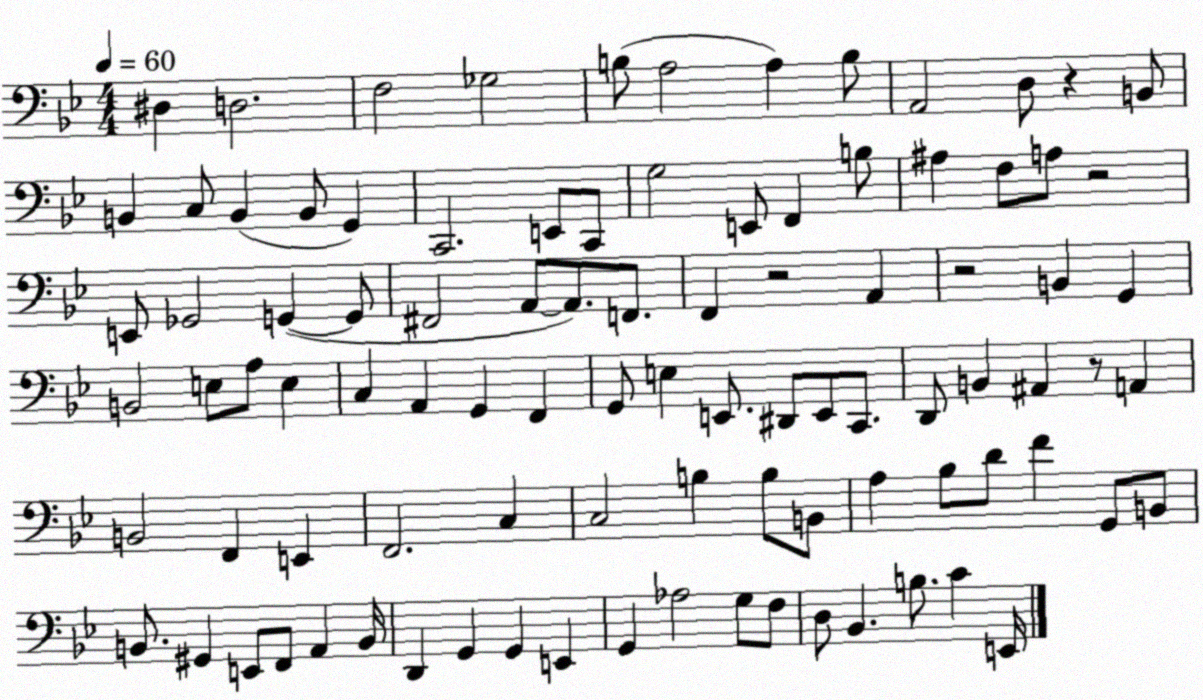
X:1
T:
M:4/4
L:1/8
Q:1/4=60
K:Bb clef=bass
^D,2 =D,6 | F,4 _G,4 | (=B, A,4 A,2) =B, | A,,4 D, z2 =B,, |
=B,,2 C, (=B,,2 =B,, G,,2) | C,,6 =E,, C,, | G,4 =E,, F,,2 =B, | ^A,2 F, =A, z4 |
=E,, _G,,4 (=G,,2- =G,, | ^F,,4 A,,- A,,3/2) =F,,3/2 | F,,2 z4 A,,2 | z4 =B,,2 G,,2 |
=B,,4 =E, A, =E,2 | C,2 A,,2 G,,2 F,,2 | G,, =E,2 =E,,3/2 ^D,, =E,, C,,3/2 | D,, =B,,2 ^A,,2 z =A,,2 |
=B,,4 F,,2 =E,,2 | F,,6 C,2 | C,4 =B,2 =B, =B,, | A,2 B, D F2 G,, =B,, |
=B,,3/2 ^G,,2 =E,, F,, A,,2 =B,,/2 | D,,2 G,,2 G,,2 =E,,2 | G,,2 _A,4 G, F, | D, B,,3 =B,3/2 C2 =E,,/2 |]